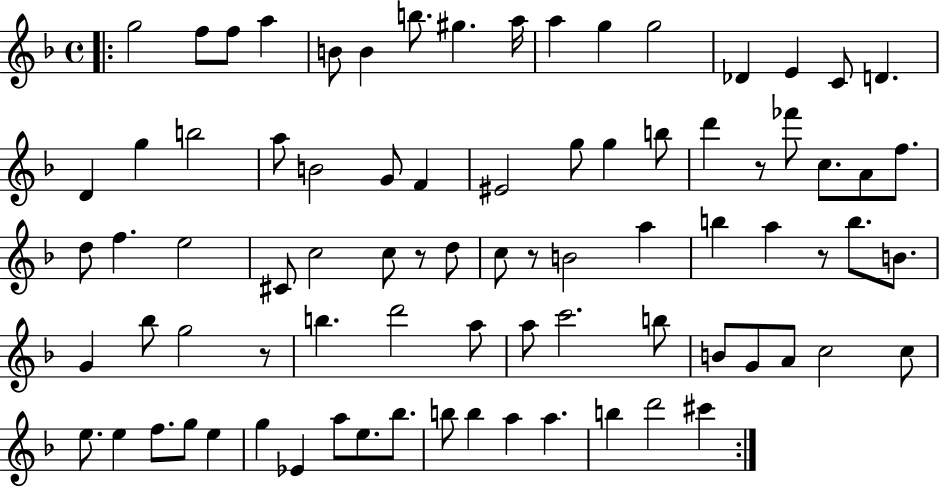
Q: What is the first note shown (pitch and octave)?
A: G5